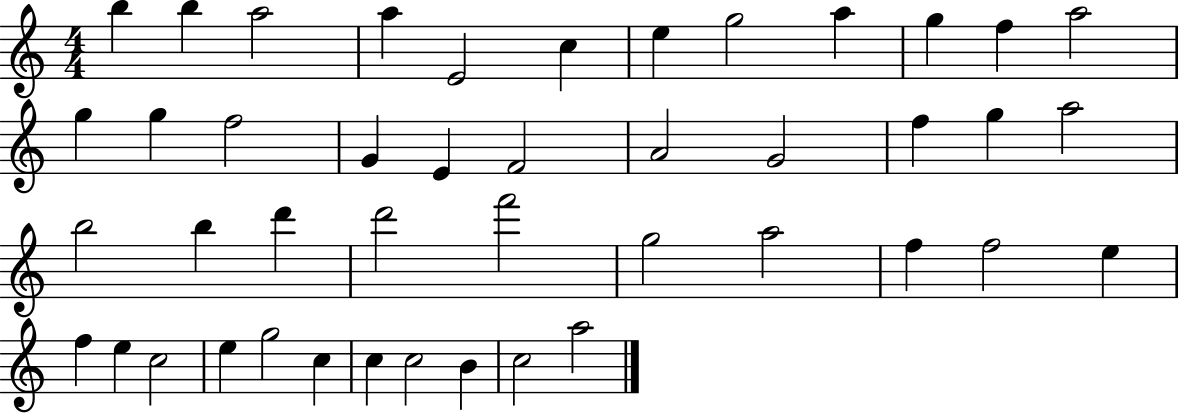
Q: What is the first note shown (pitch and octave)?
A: B5